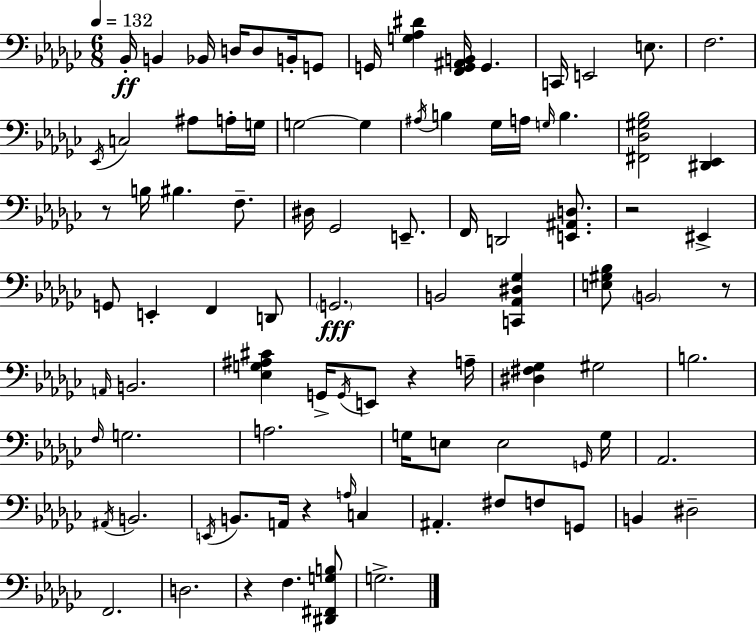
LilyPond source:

{
  \clef bass
  \numericTimeSignature
  \time 6/8
  \key ees \minor
  \tempo 4 = 132
  bes,16-.\ff b,4 bes,16 d16 d8 b,16-. g,8 | g,16 <g aes dis'>4 <f, g, ais, b,>16 g,4. | c,16 e,2 e8. | f2. | \break \acciaccatura { ees,16 } c2 ais8 a16-. g16 | g2~ g4 | \acciaccatura { ais16 } b4 ges16 a16 \grace { g16 } b4. | <fis, des gis bes>2 <dis, ees,>4 | \break r8 b16 bis4. f8.-- | dis16 ges,2 e,8.-- | f,16 d,2 <e, ais, d>8. | r2 eis,4-> | \break g,8 e,4-. f,4 d,8 | \parenthesize g,2.\fff | b,2 <c, aes, dis ges>4 | <e gis bes>8 \parenthesize b,2 r8 | \break \grace { a,16 } b,2. | <ees g ais cis'>4 g,16-> \acciaccatura { g,16 } e,8 r4 a16-- | <dis fis ges>4 gis2 | b2. | \break \grace { f16 } g2. | a2. | g16 e8 e2 \grace { g,16 } g16 | aes,2. | \break \acciaccatura { ais,16 } b,2. | \acciaccatura { e,16 } b,8. a,16 r4 \grace { a16 } c4 | ais,4.-. fis8 f8 g,8 | b,4 dis2-- | \break f,2. | d2. | r4 f4. <dis, fis, g b>8 | g2.-> | \break \bar "|."
}